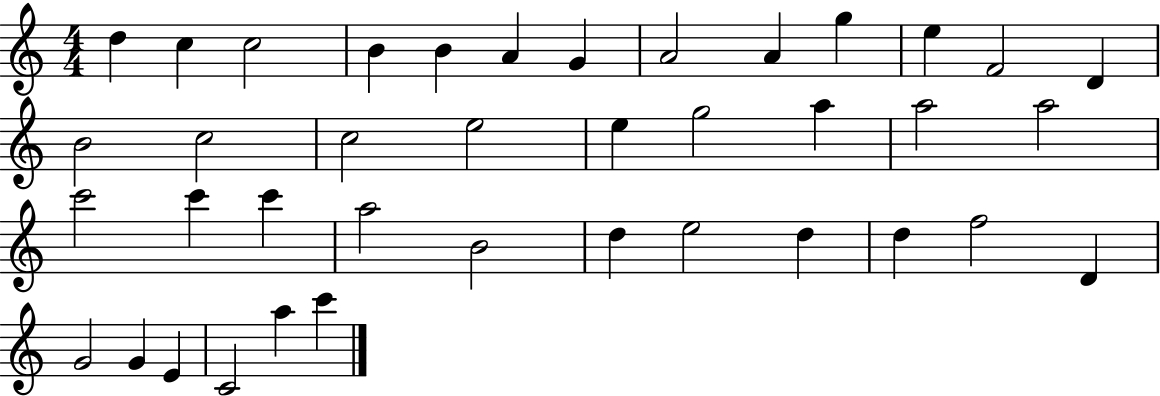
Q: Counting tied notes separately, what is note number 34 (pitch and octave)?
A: G4